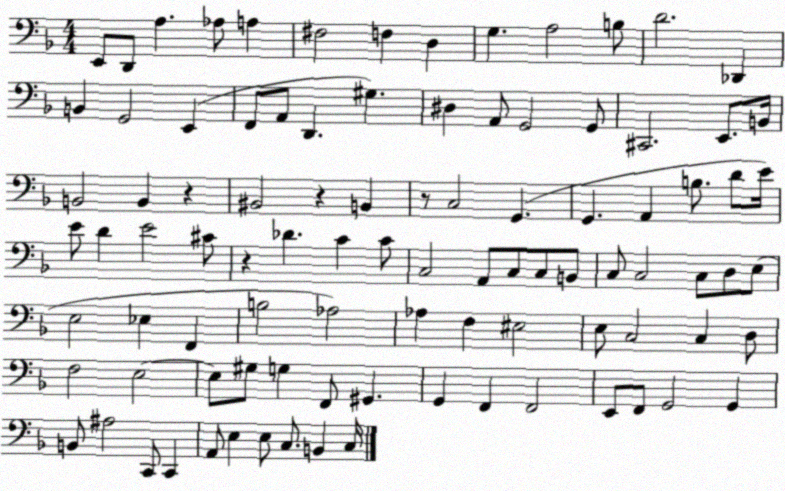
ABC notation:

X:1
T:
M:4/4
L:1/8
K:F clef=bass
E,, D,, A,3 _A, =A,2 | ^F,4 =F,2 D,2 | G,3 A,4 =B, | D6 _D,,2 |
=B,,2 G,,4 (E,,2 | F,, A,, D,,3 ^G,3) | ^D,2 A,, G,,4 G,, | ^C,,6 E,,3/2 =B,,/2 |
=B,,4 =B,,2 z2 | ^B,,4 z2 =B,,2 | z C,4 (G,,3 | G,,3 A,,2 =B,3/2 D E/2) |
E D2 E4 ^C | z2 _D3 C2 C | C,4 A,, C, C, =B,, | C, C,4 C, D, (E, |
E,4 _E,2 F,,2 | =B,4 _A,4) | _A,2 F,2 ^E,4 | E, C,4 C,2 D, |
F,4 E,4- | E, ^G, =G,2 F,, ^G,,3 | G,,2 F,,2 F,,4 | E,, F,, G,,4 G,,2 |
=B,, ^A,4 C,, C,,2 | A,, E,2 E, C,3/2 =B,,2 C,/2 |]